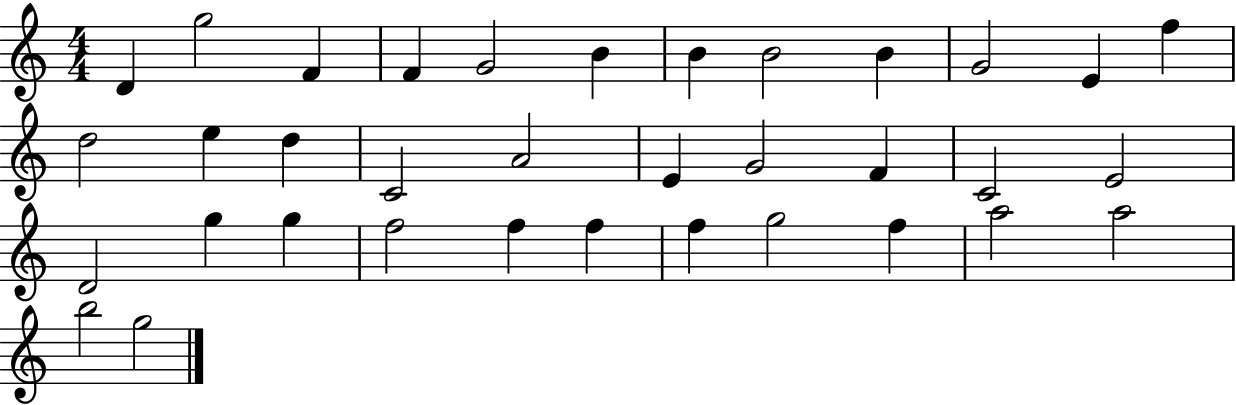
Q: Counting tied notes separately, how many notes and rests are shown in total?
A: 35